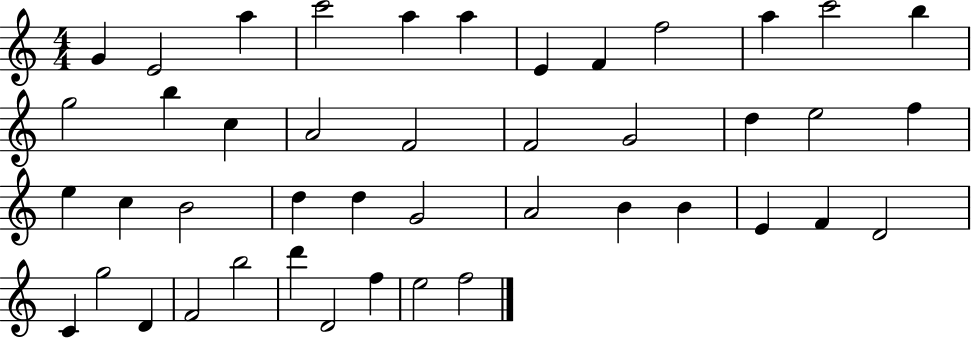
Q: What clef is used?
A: treble